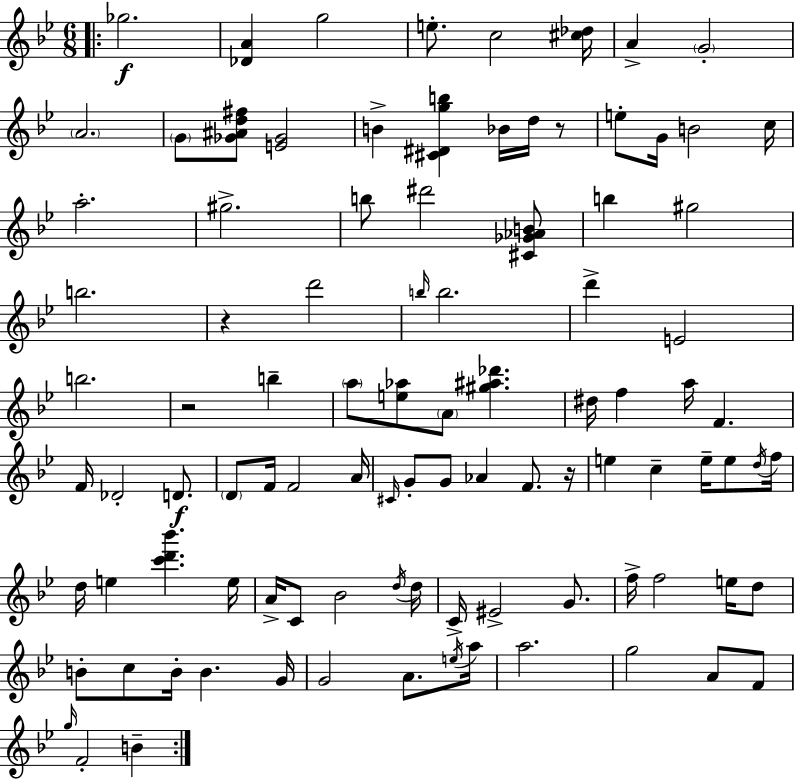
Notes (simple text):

Gb5/h. [Db4,A4]/q G5/h E5/e. C5/h [C#5,Db5]/s A4/q G4/h A4/h. G4/e [Gb4,A#4,D5,F#5]/e [E4,Gb4]/h B4/q [C#4,D#4,G5,B5]/q Bb4/s D5/s R/e E5/e G4/s B4/h C5/s A5/h. G#5/h. B5/e D#6/h [C#4,Gb4,Ab4,B4]/e B5/q G#5/h B5/h. R/q D6/h {B5/s} B5/h. D6/q E4/h B5/h. R/h B5/q A5/e [E5,Ab5]/e A4/e [G#5,A#5,Db6]/q. D#5/s F5/q A5/s F4/q. F4/s Db4/h D4/e. D4/e F4/s F4/h A4/s {C#4/s} G4/e G4/e Ab4/q F4/e. R/s E5/q C5/q E5/s E5/e {D5/s} F5/s D5/s E5/q [C6,D6,Bb6]/q. E5/s A4/s C4/e Bb4/h {D5/s} D5/s C4/s E#4/h G4/e. F5/s F5/h E5/s D5/e B4/e C5/e B4/s B4/q. G4/s G4/h A4/e. {E5/s} A5/s A5/h. G5/h A4/e F4/e {G5/s} F4/h B4/q